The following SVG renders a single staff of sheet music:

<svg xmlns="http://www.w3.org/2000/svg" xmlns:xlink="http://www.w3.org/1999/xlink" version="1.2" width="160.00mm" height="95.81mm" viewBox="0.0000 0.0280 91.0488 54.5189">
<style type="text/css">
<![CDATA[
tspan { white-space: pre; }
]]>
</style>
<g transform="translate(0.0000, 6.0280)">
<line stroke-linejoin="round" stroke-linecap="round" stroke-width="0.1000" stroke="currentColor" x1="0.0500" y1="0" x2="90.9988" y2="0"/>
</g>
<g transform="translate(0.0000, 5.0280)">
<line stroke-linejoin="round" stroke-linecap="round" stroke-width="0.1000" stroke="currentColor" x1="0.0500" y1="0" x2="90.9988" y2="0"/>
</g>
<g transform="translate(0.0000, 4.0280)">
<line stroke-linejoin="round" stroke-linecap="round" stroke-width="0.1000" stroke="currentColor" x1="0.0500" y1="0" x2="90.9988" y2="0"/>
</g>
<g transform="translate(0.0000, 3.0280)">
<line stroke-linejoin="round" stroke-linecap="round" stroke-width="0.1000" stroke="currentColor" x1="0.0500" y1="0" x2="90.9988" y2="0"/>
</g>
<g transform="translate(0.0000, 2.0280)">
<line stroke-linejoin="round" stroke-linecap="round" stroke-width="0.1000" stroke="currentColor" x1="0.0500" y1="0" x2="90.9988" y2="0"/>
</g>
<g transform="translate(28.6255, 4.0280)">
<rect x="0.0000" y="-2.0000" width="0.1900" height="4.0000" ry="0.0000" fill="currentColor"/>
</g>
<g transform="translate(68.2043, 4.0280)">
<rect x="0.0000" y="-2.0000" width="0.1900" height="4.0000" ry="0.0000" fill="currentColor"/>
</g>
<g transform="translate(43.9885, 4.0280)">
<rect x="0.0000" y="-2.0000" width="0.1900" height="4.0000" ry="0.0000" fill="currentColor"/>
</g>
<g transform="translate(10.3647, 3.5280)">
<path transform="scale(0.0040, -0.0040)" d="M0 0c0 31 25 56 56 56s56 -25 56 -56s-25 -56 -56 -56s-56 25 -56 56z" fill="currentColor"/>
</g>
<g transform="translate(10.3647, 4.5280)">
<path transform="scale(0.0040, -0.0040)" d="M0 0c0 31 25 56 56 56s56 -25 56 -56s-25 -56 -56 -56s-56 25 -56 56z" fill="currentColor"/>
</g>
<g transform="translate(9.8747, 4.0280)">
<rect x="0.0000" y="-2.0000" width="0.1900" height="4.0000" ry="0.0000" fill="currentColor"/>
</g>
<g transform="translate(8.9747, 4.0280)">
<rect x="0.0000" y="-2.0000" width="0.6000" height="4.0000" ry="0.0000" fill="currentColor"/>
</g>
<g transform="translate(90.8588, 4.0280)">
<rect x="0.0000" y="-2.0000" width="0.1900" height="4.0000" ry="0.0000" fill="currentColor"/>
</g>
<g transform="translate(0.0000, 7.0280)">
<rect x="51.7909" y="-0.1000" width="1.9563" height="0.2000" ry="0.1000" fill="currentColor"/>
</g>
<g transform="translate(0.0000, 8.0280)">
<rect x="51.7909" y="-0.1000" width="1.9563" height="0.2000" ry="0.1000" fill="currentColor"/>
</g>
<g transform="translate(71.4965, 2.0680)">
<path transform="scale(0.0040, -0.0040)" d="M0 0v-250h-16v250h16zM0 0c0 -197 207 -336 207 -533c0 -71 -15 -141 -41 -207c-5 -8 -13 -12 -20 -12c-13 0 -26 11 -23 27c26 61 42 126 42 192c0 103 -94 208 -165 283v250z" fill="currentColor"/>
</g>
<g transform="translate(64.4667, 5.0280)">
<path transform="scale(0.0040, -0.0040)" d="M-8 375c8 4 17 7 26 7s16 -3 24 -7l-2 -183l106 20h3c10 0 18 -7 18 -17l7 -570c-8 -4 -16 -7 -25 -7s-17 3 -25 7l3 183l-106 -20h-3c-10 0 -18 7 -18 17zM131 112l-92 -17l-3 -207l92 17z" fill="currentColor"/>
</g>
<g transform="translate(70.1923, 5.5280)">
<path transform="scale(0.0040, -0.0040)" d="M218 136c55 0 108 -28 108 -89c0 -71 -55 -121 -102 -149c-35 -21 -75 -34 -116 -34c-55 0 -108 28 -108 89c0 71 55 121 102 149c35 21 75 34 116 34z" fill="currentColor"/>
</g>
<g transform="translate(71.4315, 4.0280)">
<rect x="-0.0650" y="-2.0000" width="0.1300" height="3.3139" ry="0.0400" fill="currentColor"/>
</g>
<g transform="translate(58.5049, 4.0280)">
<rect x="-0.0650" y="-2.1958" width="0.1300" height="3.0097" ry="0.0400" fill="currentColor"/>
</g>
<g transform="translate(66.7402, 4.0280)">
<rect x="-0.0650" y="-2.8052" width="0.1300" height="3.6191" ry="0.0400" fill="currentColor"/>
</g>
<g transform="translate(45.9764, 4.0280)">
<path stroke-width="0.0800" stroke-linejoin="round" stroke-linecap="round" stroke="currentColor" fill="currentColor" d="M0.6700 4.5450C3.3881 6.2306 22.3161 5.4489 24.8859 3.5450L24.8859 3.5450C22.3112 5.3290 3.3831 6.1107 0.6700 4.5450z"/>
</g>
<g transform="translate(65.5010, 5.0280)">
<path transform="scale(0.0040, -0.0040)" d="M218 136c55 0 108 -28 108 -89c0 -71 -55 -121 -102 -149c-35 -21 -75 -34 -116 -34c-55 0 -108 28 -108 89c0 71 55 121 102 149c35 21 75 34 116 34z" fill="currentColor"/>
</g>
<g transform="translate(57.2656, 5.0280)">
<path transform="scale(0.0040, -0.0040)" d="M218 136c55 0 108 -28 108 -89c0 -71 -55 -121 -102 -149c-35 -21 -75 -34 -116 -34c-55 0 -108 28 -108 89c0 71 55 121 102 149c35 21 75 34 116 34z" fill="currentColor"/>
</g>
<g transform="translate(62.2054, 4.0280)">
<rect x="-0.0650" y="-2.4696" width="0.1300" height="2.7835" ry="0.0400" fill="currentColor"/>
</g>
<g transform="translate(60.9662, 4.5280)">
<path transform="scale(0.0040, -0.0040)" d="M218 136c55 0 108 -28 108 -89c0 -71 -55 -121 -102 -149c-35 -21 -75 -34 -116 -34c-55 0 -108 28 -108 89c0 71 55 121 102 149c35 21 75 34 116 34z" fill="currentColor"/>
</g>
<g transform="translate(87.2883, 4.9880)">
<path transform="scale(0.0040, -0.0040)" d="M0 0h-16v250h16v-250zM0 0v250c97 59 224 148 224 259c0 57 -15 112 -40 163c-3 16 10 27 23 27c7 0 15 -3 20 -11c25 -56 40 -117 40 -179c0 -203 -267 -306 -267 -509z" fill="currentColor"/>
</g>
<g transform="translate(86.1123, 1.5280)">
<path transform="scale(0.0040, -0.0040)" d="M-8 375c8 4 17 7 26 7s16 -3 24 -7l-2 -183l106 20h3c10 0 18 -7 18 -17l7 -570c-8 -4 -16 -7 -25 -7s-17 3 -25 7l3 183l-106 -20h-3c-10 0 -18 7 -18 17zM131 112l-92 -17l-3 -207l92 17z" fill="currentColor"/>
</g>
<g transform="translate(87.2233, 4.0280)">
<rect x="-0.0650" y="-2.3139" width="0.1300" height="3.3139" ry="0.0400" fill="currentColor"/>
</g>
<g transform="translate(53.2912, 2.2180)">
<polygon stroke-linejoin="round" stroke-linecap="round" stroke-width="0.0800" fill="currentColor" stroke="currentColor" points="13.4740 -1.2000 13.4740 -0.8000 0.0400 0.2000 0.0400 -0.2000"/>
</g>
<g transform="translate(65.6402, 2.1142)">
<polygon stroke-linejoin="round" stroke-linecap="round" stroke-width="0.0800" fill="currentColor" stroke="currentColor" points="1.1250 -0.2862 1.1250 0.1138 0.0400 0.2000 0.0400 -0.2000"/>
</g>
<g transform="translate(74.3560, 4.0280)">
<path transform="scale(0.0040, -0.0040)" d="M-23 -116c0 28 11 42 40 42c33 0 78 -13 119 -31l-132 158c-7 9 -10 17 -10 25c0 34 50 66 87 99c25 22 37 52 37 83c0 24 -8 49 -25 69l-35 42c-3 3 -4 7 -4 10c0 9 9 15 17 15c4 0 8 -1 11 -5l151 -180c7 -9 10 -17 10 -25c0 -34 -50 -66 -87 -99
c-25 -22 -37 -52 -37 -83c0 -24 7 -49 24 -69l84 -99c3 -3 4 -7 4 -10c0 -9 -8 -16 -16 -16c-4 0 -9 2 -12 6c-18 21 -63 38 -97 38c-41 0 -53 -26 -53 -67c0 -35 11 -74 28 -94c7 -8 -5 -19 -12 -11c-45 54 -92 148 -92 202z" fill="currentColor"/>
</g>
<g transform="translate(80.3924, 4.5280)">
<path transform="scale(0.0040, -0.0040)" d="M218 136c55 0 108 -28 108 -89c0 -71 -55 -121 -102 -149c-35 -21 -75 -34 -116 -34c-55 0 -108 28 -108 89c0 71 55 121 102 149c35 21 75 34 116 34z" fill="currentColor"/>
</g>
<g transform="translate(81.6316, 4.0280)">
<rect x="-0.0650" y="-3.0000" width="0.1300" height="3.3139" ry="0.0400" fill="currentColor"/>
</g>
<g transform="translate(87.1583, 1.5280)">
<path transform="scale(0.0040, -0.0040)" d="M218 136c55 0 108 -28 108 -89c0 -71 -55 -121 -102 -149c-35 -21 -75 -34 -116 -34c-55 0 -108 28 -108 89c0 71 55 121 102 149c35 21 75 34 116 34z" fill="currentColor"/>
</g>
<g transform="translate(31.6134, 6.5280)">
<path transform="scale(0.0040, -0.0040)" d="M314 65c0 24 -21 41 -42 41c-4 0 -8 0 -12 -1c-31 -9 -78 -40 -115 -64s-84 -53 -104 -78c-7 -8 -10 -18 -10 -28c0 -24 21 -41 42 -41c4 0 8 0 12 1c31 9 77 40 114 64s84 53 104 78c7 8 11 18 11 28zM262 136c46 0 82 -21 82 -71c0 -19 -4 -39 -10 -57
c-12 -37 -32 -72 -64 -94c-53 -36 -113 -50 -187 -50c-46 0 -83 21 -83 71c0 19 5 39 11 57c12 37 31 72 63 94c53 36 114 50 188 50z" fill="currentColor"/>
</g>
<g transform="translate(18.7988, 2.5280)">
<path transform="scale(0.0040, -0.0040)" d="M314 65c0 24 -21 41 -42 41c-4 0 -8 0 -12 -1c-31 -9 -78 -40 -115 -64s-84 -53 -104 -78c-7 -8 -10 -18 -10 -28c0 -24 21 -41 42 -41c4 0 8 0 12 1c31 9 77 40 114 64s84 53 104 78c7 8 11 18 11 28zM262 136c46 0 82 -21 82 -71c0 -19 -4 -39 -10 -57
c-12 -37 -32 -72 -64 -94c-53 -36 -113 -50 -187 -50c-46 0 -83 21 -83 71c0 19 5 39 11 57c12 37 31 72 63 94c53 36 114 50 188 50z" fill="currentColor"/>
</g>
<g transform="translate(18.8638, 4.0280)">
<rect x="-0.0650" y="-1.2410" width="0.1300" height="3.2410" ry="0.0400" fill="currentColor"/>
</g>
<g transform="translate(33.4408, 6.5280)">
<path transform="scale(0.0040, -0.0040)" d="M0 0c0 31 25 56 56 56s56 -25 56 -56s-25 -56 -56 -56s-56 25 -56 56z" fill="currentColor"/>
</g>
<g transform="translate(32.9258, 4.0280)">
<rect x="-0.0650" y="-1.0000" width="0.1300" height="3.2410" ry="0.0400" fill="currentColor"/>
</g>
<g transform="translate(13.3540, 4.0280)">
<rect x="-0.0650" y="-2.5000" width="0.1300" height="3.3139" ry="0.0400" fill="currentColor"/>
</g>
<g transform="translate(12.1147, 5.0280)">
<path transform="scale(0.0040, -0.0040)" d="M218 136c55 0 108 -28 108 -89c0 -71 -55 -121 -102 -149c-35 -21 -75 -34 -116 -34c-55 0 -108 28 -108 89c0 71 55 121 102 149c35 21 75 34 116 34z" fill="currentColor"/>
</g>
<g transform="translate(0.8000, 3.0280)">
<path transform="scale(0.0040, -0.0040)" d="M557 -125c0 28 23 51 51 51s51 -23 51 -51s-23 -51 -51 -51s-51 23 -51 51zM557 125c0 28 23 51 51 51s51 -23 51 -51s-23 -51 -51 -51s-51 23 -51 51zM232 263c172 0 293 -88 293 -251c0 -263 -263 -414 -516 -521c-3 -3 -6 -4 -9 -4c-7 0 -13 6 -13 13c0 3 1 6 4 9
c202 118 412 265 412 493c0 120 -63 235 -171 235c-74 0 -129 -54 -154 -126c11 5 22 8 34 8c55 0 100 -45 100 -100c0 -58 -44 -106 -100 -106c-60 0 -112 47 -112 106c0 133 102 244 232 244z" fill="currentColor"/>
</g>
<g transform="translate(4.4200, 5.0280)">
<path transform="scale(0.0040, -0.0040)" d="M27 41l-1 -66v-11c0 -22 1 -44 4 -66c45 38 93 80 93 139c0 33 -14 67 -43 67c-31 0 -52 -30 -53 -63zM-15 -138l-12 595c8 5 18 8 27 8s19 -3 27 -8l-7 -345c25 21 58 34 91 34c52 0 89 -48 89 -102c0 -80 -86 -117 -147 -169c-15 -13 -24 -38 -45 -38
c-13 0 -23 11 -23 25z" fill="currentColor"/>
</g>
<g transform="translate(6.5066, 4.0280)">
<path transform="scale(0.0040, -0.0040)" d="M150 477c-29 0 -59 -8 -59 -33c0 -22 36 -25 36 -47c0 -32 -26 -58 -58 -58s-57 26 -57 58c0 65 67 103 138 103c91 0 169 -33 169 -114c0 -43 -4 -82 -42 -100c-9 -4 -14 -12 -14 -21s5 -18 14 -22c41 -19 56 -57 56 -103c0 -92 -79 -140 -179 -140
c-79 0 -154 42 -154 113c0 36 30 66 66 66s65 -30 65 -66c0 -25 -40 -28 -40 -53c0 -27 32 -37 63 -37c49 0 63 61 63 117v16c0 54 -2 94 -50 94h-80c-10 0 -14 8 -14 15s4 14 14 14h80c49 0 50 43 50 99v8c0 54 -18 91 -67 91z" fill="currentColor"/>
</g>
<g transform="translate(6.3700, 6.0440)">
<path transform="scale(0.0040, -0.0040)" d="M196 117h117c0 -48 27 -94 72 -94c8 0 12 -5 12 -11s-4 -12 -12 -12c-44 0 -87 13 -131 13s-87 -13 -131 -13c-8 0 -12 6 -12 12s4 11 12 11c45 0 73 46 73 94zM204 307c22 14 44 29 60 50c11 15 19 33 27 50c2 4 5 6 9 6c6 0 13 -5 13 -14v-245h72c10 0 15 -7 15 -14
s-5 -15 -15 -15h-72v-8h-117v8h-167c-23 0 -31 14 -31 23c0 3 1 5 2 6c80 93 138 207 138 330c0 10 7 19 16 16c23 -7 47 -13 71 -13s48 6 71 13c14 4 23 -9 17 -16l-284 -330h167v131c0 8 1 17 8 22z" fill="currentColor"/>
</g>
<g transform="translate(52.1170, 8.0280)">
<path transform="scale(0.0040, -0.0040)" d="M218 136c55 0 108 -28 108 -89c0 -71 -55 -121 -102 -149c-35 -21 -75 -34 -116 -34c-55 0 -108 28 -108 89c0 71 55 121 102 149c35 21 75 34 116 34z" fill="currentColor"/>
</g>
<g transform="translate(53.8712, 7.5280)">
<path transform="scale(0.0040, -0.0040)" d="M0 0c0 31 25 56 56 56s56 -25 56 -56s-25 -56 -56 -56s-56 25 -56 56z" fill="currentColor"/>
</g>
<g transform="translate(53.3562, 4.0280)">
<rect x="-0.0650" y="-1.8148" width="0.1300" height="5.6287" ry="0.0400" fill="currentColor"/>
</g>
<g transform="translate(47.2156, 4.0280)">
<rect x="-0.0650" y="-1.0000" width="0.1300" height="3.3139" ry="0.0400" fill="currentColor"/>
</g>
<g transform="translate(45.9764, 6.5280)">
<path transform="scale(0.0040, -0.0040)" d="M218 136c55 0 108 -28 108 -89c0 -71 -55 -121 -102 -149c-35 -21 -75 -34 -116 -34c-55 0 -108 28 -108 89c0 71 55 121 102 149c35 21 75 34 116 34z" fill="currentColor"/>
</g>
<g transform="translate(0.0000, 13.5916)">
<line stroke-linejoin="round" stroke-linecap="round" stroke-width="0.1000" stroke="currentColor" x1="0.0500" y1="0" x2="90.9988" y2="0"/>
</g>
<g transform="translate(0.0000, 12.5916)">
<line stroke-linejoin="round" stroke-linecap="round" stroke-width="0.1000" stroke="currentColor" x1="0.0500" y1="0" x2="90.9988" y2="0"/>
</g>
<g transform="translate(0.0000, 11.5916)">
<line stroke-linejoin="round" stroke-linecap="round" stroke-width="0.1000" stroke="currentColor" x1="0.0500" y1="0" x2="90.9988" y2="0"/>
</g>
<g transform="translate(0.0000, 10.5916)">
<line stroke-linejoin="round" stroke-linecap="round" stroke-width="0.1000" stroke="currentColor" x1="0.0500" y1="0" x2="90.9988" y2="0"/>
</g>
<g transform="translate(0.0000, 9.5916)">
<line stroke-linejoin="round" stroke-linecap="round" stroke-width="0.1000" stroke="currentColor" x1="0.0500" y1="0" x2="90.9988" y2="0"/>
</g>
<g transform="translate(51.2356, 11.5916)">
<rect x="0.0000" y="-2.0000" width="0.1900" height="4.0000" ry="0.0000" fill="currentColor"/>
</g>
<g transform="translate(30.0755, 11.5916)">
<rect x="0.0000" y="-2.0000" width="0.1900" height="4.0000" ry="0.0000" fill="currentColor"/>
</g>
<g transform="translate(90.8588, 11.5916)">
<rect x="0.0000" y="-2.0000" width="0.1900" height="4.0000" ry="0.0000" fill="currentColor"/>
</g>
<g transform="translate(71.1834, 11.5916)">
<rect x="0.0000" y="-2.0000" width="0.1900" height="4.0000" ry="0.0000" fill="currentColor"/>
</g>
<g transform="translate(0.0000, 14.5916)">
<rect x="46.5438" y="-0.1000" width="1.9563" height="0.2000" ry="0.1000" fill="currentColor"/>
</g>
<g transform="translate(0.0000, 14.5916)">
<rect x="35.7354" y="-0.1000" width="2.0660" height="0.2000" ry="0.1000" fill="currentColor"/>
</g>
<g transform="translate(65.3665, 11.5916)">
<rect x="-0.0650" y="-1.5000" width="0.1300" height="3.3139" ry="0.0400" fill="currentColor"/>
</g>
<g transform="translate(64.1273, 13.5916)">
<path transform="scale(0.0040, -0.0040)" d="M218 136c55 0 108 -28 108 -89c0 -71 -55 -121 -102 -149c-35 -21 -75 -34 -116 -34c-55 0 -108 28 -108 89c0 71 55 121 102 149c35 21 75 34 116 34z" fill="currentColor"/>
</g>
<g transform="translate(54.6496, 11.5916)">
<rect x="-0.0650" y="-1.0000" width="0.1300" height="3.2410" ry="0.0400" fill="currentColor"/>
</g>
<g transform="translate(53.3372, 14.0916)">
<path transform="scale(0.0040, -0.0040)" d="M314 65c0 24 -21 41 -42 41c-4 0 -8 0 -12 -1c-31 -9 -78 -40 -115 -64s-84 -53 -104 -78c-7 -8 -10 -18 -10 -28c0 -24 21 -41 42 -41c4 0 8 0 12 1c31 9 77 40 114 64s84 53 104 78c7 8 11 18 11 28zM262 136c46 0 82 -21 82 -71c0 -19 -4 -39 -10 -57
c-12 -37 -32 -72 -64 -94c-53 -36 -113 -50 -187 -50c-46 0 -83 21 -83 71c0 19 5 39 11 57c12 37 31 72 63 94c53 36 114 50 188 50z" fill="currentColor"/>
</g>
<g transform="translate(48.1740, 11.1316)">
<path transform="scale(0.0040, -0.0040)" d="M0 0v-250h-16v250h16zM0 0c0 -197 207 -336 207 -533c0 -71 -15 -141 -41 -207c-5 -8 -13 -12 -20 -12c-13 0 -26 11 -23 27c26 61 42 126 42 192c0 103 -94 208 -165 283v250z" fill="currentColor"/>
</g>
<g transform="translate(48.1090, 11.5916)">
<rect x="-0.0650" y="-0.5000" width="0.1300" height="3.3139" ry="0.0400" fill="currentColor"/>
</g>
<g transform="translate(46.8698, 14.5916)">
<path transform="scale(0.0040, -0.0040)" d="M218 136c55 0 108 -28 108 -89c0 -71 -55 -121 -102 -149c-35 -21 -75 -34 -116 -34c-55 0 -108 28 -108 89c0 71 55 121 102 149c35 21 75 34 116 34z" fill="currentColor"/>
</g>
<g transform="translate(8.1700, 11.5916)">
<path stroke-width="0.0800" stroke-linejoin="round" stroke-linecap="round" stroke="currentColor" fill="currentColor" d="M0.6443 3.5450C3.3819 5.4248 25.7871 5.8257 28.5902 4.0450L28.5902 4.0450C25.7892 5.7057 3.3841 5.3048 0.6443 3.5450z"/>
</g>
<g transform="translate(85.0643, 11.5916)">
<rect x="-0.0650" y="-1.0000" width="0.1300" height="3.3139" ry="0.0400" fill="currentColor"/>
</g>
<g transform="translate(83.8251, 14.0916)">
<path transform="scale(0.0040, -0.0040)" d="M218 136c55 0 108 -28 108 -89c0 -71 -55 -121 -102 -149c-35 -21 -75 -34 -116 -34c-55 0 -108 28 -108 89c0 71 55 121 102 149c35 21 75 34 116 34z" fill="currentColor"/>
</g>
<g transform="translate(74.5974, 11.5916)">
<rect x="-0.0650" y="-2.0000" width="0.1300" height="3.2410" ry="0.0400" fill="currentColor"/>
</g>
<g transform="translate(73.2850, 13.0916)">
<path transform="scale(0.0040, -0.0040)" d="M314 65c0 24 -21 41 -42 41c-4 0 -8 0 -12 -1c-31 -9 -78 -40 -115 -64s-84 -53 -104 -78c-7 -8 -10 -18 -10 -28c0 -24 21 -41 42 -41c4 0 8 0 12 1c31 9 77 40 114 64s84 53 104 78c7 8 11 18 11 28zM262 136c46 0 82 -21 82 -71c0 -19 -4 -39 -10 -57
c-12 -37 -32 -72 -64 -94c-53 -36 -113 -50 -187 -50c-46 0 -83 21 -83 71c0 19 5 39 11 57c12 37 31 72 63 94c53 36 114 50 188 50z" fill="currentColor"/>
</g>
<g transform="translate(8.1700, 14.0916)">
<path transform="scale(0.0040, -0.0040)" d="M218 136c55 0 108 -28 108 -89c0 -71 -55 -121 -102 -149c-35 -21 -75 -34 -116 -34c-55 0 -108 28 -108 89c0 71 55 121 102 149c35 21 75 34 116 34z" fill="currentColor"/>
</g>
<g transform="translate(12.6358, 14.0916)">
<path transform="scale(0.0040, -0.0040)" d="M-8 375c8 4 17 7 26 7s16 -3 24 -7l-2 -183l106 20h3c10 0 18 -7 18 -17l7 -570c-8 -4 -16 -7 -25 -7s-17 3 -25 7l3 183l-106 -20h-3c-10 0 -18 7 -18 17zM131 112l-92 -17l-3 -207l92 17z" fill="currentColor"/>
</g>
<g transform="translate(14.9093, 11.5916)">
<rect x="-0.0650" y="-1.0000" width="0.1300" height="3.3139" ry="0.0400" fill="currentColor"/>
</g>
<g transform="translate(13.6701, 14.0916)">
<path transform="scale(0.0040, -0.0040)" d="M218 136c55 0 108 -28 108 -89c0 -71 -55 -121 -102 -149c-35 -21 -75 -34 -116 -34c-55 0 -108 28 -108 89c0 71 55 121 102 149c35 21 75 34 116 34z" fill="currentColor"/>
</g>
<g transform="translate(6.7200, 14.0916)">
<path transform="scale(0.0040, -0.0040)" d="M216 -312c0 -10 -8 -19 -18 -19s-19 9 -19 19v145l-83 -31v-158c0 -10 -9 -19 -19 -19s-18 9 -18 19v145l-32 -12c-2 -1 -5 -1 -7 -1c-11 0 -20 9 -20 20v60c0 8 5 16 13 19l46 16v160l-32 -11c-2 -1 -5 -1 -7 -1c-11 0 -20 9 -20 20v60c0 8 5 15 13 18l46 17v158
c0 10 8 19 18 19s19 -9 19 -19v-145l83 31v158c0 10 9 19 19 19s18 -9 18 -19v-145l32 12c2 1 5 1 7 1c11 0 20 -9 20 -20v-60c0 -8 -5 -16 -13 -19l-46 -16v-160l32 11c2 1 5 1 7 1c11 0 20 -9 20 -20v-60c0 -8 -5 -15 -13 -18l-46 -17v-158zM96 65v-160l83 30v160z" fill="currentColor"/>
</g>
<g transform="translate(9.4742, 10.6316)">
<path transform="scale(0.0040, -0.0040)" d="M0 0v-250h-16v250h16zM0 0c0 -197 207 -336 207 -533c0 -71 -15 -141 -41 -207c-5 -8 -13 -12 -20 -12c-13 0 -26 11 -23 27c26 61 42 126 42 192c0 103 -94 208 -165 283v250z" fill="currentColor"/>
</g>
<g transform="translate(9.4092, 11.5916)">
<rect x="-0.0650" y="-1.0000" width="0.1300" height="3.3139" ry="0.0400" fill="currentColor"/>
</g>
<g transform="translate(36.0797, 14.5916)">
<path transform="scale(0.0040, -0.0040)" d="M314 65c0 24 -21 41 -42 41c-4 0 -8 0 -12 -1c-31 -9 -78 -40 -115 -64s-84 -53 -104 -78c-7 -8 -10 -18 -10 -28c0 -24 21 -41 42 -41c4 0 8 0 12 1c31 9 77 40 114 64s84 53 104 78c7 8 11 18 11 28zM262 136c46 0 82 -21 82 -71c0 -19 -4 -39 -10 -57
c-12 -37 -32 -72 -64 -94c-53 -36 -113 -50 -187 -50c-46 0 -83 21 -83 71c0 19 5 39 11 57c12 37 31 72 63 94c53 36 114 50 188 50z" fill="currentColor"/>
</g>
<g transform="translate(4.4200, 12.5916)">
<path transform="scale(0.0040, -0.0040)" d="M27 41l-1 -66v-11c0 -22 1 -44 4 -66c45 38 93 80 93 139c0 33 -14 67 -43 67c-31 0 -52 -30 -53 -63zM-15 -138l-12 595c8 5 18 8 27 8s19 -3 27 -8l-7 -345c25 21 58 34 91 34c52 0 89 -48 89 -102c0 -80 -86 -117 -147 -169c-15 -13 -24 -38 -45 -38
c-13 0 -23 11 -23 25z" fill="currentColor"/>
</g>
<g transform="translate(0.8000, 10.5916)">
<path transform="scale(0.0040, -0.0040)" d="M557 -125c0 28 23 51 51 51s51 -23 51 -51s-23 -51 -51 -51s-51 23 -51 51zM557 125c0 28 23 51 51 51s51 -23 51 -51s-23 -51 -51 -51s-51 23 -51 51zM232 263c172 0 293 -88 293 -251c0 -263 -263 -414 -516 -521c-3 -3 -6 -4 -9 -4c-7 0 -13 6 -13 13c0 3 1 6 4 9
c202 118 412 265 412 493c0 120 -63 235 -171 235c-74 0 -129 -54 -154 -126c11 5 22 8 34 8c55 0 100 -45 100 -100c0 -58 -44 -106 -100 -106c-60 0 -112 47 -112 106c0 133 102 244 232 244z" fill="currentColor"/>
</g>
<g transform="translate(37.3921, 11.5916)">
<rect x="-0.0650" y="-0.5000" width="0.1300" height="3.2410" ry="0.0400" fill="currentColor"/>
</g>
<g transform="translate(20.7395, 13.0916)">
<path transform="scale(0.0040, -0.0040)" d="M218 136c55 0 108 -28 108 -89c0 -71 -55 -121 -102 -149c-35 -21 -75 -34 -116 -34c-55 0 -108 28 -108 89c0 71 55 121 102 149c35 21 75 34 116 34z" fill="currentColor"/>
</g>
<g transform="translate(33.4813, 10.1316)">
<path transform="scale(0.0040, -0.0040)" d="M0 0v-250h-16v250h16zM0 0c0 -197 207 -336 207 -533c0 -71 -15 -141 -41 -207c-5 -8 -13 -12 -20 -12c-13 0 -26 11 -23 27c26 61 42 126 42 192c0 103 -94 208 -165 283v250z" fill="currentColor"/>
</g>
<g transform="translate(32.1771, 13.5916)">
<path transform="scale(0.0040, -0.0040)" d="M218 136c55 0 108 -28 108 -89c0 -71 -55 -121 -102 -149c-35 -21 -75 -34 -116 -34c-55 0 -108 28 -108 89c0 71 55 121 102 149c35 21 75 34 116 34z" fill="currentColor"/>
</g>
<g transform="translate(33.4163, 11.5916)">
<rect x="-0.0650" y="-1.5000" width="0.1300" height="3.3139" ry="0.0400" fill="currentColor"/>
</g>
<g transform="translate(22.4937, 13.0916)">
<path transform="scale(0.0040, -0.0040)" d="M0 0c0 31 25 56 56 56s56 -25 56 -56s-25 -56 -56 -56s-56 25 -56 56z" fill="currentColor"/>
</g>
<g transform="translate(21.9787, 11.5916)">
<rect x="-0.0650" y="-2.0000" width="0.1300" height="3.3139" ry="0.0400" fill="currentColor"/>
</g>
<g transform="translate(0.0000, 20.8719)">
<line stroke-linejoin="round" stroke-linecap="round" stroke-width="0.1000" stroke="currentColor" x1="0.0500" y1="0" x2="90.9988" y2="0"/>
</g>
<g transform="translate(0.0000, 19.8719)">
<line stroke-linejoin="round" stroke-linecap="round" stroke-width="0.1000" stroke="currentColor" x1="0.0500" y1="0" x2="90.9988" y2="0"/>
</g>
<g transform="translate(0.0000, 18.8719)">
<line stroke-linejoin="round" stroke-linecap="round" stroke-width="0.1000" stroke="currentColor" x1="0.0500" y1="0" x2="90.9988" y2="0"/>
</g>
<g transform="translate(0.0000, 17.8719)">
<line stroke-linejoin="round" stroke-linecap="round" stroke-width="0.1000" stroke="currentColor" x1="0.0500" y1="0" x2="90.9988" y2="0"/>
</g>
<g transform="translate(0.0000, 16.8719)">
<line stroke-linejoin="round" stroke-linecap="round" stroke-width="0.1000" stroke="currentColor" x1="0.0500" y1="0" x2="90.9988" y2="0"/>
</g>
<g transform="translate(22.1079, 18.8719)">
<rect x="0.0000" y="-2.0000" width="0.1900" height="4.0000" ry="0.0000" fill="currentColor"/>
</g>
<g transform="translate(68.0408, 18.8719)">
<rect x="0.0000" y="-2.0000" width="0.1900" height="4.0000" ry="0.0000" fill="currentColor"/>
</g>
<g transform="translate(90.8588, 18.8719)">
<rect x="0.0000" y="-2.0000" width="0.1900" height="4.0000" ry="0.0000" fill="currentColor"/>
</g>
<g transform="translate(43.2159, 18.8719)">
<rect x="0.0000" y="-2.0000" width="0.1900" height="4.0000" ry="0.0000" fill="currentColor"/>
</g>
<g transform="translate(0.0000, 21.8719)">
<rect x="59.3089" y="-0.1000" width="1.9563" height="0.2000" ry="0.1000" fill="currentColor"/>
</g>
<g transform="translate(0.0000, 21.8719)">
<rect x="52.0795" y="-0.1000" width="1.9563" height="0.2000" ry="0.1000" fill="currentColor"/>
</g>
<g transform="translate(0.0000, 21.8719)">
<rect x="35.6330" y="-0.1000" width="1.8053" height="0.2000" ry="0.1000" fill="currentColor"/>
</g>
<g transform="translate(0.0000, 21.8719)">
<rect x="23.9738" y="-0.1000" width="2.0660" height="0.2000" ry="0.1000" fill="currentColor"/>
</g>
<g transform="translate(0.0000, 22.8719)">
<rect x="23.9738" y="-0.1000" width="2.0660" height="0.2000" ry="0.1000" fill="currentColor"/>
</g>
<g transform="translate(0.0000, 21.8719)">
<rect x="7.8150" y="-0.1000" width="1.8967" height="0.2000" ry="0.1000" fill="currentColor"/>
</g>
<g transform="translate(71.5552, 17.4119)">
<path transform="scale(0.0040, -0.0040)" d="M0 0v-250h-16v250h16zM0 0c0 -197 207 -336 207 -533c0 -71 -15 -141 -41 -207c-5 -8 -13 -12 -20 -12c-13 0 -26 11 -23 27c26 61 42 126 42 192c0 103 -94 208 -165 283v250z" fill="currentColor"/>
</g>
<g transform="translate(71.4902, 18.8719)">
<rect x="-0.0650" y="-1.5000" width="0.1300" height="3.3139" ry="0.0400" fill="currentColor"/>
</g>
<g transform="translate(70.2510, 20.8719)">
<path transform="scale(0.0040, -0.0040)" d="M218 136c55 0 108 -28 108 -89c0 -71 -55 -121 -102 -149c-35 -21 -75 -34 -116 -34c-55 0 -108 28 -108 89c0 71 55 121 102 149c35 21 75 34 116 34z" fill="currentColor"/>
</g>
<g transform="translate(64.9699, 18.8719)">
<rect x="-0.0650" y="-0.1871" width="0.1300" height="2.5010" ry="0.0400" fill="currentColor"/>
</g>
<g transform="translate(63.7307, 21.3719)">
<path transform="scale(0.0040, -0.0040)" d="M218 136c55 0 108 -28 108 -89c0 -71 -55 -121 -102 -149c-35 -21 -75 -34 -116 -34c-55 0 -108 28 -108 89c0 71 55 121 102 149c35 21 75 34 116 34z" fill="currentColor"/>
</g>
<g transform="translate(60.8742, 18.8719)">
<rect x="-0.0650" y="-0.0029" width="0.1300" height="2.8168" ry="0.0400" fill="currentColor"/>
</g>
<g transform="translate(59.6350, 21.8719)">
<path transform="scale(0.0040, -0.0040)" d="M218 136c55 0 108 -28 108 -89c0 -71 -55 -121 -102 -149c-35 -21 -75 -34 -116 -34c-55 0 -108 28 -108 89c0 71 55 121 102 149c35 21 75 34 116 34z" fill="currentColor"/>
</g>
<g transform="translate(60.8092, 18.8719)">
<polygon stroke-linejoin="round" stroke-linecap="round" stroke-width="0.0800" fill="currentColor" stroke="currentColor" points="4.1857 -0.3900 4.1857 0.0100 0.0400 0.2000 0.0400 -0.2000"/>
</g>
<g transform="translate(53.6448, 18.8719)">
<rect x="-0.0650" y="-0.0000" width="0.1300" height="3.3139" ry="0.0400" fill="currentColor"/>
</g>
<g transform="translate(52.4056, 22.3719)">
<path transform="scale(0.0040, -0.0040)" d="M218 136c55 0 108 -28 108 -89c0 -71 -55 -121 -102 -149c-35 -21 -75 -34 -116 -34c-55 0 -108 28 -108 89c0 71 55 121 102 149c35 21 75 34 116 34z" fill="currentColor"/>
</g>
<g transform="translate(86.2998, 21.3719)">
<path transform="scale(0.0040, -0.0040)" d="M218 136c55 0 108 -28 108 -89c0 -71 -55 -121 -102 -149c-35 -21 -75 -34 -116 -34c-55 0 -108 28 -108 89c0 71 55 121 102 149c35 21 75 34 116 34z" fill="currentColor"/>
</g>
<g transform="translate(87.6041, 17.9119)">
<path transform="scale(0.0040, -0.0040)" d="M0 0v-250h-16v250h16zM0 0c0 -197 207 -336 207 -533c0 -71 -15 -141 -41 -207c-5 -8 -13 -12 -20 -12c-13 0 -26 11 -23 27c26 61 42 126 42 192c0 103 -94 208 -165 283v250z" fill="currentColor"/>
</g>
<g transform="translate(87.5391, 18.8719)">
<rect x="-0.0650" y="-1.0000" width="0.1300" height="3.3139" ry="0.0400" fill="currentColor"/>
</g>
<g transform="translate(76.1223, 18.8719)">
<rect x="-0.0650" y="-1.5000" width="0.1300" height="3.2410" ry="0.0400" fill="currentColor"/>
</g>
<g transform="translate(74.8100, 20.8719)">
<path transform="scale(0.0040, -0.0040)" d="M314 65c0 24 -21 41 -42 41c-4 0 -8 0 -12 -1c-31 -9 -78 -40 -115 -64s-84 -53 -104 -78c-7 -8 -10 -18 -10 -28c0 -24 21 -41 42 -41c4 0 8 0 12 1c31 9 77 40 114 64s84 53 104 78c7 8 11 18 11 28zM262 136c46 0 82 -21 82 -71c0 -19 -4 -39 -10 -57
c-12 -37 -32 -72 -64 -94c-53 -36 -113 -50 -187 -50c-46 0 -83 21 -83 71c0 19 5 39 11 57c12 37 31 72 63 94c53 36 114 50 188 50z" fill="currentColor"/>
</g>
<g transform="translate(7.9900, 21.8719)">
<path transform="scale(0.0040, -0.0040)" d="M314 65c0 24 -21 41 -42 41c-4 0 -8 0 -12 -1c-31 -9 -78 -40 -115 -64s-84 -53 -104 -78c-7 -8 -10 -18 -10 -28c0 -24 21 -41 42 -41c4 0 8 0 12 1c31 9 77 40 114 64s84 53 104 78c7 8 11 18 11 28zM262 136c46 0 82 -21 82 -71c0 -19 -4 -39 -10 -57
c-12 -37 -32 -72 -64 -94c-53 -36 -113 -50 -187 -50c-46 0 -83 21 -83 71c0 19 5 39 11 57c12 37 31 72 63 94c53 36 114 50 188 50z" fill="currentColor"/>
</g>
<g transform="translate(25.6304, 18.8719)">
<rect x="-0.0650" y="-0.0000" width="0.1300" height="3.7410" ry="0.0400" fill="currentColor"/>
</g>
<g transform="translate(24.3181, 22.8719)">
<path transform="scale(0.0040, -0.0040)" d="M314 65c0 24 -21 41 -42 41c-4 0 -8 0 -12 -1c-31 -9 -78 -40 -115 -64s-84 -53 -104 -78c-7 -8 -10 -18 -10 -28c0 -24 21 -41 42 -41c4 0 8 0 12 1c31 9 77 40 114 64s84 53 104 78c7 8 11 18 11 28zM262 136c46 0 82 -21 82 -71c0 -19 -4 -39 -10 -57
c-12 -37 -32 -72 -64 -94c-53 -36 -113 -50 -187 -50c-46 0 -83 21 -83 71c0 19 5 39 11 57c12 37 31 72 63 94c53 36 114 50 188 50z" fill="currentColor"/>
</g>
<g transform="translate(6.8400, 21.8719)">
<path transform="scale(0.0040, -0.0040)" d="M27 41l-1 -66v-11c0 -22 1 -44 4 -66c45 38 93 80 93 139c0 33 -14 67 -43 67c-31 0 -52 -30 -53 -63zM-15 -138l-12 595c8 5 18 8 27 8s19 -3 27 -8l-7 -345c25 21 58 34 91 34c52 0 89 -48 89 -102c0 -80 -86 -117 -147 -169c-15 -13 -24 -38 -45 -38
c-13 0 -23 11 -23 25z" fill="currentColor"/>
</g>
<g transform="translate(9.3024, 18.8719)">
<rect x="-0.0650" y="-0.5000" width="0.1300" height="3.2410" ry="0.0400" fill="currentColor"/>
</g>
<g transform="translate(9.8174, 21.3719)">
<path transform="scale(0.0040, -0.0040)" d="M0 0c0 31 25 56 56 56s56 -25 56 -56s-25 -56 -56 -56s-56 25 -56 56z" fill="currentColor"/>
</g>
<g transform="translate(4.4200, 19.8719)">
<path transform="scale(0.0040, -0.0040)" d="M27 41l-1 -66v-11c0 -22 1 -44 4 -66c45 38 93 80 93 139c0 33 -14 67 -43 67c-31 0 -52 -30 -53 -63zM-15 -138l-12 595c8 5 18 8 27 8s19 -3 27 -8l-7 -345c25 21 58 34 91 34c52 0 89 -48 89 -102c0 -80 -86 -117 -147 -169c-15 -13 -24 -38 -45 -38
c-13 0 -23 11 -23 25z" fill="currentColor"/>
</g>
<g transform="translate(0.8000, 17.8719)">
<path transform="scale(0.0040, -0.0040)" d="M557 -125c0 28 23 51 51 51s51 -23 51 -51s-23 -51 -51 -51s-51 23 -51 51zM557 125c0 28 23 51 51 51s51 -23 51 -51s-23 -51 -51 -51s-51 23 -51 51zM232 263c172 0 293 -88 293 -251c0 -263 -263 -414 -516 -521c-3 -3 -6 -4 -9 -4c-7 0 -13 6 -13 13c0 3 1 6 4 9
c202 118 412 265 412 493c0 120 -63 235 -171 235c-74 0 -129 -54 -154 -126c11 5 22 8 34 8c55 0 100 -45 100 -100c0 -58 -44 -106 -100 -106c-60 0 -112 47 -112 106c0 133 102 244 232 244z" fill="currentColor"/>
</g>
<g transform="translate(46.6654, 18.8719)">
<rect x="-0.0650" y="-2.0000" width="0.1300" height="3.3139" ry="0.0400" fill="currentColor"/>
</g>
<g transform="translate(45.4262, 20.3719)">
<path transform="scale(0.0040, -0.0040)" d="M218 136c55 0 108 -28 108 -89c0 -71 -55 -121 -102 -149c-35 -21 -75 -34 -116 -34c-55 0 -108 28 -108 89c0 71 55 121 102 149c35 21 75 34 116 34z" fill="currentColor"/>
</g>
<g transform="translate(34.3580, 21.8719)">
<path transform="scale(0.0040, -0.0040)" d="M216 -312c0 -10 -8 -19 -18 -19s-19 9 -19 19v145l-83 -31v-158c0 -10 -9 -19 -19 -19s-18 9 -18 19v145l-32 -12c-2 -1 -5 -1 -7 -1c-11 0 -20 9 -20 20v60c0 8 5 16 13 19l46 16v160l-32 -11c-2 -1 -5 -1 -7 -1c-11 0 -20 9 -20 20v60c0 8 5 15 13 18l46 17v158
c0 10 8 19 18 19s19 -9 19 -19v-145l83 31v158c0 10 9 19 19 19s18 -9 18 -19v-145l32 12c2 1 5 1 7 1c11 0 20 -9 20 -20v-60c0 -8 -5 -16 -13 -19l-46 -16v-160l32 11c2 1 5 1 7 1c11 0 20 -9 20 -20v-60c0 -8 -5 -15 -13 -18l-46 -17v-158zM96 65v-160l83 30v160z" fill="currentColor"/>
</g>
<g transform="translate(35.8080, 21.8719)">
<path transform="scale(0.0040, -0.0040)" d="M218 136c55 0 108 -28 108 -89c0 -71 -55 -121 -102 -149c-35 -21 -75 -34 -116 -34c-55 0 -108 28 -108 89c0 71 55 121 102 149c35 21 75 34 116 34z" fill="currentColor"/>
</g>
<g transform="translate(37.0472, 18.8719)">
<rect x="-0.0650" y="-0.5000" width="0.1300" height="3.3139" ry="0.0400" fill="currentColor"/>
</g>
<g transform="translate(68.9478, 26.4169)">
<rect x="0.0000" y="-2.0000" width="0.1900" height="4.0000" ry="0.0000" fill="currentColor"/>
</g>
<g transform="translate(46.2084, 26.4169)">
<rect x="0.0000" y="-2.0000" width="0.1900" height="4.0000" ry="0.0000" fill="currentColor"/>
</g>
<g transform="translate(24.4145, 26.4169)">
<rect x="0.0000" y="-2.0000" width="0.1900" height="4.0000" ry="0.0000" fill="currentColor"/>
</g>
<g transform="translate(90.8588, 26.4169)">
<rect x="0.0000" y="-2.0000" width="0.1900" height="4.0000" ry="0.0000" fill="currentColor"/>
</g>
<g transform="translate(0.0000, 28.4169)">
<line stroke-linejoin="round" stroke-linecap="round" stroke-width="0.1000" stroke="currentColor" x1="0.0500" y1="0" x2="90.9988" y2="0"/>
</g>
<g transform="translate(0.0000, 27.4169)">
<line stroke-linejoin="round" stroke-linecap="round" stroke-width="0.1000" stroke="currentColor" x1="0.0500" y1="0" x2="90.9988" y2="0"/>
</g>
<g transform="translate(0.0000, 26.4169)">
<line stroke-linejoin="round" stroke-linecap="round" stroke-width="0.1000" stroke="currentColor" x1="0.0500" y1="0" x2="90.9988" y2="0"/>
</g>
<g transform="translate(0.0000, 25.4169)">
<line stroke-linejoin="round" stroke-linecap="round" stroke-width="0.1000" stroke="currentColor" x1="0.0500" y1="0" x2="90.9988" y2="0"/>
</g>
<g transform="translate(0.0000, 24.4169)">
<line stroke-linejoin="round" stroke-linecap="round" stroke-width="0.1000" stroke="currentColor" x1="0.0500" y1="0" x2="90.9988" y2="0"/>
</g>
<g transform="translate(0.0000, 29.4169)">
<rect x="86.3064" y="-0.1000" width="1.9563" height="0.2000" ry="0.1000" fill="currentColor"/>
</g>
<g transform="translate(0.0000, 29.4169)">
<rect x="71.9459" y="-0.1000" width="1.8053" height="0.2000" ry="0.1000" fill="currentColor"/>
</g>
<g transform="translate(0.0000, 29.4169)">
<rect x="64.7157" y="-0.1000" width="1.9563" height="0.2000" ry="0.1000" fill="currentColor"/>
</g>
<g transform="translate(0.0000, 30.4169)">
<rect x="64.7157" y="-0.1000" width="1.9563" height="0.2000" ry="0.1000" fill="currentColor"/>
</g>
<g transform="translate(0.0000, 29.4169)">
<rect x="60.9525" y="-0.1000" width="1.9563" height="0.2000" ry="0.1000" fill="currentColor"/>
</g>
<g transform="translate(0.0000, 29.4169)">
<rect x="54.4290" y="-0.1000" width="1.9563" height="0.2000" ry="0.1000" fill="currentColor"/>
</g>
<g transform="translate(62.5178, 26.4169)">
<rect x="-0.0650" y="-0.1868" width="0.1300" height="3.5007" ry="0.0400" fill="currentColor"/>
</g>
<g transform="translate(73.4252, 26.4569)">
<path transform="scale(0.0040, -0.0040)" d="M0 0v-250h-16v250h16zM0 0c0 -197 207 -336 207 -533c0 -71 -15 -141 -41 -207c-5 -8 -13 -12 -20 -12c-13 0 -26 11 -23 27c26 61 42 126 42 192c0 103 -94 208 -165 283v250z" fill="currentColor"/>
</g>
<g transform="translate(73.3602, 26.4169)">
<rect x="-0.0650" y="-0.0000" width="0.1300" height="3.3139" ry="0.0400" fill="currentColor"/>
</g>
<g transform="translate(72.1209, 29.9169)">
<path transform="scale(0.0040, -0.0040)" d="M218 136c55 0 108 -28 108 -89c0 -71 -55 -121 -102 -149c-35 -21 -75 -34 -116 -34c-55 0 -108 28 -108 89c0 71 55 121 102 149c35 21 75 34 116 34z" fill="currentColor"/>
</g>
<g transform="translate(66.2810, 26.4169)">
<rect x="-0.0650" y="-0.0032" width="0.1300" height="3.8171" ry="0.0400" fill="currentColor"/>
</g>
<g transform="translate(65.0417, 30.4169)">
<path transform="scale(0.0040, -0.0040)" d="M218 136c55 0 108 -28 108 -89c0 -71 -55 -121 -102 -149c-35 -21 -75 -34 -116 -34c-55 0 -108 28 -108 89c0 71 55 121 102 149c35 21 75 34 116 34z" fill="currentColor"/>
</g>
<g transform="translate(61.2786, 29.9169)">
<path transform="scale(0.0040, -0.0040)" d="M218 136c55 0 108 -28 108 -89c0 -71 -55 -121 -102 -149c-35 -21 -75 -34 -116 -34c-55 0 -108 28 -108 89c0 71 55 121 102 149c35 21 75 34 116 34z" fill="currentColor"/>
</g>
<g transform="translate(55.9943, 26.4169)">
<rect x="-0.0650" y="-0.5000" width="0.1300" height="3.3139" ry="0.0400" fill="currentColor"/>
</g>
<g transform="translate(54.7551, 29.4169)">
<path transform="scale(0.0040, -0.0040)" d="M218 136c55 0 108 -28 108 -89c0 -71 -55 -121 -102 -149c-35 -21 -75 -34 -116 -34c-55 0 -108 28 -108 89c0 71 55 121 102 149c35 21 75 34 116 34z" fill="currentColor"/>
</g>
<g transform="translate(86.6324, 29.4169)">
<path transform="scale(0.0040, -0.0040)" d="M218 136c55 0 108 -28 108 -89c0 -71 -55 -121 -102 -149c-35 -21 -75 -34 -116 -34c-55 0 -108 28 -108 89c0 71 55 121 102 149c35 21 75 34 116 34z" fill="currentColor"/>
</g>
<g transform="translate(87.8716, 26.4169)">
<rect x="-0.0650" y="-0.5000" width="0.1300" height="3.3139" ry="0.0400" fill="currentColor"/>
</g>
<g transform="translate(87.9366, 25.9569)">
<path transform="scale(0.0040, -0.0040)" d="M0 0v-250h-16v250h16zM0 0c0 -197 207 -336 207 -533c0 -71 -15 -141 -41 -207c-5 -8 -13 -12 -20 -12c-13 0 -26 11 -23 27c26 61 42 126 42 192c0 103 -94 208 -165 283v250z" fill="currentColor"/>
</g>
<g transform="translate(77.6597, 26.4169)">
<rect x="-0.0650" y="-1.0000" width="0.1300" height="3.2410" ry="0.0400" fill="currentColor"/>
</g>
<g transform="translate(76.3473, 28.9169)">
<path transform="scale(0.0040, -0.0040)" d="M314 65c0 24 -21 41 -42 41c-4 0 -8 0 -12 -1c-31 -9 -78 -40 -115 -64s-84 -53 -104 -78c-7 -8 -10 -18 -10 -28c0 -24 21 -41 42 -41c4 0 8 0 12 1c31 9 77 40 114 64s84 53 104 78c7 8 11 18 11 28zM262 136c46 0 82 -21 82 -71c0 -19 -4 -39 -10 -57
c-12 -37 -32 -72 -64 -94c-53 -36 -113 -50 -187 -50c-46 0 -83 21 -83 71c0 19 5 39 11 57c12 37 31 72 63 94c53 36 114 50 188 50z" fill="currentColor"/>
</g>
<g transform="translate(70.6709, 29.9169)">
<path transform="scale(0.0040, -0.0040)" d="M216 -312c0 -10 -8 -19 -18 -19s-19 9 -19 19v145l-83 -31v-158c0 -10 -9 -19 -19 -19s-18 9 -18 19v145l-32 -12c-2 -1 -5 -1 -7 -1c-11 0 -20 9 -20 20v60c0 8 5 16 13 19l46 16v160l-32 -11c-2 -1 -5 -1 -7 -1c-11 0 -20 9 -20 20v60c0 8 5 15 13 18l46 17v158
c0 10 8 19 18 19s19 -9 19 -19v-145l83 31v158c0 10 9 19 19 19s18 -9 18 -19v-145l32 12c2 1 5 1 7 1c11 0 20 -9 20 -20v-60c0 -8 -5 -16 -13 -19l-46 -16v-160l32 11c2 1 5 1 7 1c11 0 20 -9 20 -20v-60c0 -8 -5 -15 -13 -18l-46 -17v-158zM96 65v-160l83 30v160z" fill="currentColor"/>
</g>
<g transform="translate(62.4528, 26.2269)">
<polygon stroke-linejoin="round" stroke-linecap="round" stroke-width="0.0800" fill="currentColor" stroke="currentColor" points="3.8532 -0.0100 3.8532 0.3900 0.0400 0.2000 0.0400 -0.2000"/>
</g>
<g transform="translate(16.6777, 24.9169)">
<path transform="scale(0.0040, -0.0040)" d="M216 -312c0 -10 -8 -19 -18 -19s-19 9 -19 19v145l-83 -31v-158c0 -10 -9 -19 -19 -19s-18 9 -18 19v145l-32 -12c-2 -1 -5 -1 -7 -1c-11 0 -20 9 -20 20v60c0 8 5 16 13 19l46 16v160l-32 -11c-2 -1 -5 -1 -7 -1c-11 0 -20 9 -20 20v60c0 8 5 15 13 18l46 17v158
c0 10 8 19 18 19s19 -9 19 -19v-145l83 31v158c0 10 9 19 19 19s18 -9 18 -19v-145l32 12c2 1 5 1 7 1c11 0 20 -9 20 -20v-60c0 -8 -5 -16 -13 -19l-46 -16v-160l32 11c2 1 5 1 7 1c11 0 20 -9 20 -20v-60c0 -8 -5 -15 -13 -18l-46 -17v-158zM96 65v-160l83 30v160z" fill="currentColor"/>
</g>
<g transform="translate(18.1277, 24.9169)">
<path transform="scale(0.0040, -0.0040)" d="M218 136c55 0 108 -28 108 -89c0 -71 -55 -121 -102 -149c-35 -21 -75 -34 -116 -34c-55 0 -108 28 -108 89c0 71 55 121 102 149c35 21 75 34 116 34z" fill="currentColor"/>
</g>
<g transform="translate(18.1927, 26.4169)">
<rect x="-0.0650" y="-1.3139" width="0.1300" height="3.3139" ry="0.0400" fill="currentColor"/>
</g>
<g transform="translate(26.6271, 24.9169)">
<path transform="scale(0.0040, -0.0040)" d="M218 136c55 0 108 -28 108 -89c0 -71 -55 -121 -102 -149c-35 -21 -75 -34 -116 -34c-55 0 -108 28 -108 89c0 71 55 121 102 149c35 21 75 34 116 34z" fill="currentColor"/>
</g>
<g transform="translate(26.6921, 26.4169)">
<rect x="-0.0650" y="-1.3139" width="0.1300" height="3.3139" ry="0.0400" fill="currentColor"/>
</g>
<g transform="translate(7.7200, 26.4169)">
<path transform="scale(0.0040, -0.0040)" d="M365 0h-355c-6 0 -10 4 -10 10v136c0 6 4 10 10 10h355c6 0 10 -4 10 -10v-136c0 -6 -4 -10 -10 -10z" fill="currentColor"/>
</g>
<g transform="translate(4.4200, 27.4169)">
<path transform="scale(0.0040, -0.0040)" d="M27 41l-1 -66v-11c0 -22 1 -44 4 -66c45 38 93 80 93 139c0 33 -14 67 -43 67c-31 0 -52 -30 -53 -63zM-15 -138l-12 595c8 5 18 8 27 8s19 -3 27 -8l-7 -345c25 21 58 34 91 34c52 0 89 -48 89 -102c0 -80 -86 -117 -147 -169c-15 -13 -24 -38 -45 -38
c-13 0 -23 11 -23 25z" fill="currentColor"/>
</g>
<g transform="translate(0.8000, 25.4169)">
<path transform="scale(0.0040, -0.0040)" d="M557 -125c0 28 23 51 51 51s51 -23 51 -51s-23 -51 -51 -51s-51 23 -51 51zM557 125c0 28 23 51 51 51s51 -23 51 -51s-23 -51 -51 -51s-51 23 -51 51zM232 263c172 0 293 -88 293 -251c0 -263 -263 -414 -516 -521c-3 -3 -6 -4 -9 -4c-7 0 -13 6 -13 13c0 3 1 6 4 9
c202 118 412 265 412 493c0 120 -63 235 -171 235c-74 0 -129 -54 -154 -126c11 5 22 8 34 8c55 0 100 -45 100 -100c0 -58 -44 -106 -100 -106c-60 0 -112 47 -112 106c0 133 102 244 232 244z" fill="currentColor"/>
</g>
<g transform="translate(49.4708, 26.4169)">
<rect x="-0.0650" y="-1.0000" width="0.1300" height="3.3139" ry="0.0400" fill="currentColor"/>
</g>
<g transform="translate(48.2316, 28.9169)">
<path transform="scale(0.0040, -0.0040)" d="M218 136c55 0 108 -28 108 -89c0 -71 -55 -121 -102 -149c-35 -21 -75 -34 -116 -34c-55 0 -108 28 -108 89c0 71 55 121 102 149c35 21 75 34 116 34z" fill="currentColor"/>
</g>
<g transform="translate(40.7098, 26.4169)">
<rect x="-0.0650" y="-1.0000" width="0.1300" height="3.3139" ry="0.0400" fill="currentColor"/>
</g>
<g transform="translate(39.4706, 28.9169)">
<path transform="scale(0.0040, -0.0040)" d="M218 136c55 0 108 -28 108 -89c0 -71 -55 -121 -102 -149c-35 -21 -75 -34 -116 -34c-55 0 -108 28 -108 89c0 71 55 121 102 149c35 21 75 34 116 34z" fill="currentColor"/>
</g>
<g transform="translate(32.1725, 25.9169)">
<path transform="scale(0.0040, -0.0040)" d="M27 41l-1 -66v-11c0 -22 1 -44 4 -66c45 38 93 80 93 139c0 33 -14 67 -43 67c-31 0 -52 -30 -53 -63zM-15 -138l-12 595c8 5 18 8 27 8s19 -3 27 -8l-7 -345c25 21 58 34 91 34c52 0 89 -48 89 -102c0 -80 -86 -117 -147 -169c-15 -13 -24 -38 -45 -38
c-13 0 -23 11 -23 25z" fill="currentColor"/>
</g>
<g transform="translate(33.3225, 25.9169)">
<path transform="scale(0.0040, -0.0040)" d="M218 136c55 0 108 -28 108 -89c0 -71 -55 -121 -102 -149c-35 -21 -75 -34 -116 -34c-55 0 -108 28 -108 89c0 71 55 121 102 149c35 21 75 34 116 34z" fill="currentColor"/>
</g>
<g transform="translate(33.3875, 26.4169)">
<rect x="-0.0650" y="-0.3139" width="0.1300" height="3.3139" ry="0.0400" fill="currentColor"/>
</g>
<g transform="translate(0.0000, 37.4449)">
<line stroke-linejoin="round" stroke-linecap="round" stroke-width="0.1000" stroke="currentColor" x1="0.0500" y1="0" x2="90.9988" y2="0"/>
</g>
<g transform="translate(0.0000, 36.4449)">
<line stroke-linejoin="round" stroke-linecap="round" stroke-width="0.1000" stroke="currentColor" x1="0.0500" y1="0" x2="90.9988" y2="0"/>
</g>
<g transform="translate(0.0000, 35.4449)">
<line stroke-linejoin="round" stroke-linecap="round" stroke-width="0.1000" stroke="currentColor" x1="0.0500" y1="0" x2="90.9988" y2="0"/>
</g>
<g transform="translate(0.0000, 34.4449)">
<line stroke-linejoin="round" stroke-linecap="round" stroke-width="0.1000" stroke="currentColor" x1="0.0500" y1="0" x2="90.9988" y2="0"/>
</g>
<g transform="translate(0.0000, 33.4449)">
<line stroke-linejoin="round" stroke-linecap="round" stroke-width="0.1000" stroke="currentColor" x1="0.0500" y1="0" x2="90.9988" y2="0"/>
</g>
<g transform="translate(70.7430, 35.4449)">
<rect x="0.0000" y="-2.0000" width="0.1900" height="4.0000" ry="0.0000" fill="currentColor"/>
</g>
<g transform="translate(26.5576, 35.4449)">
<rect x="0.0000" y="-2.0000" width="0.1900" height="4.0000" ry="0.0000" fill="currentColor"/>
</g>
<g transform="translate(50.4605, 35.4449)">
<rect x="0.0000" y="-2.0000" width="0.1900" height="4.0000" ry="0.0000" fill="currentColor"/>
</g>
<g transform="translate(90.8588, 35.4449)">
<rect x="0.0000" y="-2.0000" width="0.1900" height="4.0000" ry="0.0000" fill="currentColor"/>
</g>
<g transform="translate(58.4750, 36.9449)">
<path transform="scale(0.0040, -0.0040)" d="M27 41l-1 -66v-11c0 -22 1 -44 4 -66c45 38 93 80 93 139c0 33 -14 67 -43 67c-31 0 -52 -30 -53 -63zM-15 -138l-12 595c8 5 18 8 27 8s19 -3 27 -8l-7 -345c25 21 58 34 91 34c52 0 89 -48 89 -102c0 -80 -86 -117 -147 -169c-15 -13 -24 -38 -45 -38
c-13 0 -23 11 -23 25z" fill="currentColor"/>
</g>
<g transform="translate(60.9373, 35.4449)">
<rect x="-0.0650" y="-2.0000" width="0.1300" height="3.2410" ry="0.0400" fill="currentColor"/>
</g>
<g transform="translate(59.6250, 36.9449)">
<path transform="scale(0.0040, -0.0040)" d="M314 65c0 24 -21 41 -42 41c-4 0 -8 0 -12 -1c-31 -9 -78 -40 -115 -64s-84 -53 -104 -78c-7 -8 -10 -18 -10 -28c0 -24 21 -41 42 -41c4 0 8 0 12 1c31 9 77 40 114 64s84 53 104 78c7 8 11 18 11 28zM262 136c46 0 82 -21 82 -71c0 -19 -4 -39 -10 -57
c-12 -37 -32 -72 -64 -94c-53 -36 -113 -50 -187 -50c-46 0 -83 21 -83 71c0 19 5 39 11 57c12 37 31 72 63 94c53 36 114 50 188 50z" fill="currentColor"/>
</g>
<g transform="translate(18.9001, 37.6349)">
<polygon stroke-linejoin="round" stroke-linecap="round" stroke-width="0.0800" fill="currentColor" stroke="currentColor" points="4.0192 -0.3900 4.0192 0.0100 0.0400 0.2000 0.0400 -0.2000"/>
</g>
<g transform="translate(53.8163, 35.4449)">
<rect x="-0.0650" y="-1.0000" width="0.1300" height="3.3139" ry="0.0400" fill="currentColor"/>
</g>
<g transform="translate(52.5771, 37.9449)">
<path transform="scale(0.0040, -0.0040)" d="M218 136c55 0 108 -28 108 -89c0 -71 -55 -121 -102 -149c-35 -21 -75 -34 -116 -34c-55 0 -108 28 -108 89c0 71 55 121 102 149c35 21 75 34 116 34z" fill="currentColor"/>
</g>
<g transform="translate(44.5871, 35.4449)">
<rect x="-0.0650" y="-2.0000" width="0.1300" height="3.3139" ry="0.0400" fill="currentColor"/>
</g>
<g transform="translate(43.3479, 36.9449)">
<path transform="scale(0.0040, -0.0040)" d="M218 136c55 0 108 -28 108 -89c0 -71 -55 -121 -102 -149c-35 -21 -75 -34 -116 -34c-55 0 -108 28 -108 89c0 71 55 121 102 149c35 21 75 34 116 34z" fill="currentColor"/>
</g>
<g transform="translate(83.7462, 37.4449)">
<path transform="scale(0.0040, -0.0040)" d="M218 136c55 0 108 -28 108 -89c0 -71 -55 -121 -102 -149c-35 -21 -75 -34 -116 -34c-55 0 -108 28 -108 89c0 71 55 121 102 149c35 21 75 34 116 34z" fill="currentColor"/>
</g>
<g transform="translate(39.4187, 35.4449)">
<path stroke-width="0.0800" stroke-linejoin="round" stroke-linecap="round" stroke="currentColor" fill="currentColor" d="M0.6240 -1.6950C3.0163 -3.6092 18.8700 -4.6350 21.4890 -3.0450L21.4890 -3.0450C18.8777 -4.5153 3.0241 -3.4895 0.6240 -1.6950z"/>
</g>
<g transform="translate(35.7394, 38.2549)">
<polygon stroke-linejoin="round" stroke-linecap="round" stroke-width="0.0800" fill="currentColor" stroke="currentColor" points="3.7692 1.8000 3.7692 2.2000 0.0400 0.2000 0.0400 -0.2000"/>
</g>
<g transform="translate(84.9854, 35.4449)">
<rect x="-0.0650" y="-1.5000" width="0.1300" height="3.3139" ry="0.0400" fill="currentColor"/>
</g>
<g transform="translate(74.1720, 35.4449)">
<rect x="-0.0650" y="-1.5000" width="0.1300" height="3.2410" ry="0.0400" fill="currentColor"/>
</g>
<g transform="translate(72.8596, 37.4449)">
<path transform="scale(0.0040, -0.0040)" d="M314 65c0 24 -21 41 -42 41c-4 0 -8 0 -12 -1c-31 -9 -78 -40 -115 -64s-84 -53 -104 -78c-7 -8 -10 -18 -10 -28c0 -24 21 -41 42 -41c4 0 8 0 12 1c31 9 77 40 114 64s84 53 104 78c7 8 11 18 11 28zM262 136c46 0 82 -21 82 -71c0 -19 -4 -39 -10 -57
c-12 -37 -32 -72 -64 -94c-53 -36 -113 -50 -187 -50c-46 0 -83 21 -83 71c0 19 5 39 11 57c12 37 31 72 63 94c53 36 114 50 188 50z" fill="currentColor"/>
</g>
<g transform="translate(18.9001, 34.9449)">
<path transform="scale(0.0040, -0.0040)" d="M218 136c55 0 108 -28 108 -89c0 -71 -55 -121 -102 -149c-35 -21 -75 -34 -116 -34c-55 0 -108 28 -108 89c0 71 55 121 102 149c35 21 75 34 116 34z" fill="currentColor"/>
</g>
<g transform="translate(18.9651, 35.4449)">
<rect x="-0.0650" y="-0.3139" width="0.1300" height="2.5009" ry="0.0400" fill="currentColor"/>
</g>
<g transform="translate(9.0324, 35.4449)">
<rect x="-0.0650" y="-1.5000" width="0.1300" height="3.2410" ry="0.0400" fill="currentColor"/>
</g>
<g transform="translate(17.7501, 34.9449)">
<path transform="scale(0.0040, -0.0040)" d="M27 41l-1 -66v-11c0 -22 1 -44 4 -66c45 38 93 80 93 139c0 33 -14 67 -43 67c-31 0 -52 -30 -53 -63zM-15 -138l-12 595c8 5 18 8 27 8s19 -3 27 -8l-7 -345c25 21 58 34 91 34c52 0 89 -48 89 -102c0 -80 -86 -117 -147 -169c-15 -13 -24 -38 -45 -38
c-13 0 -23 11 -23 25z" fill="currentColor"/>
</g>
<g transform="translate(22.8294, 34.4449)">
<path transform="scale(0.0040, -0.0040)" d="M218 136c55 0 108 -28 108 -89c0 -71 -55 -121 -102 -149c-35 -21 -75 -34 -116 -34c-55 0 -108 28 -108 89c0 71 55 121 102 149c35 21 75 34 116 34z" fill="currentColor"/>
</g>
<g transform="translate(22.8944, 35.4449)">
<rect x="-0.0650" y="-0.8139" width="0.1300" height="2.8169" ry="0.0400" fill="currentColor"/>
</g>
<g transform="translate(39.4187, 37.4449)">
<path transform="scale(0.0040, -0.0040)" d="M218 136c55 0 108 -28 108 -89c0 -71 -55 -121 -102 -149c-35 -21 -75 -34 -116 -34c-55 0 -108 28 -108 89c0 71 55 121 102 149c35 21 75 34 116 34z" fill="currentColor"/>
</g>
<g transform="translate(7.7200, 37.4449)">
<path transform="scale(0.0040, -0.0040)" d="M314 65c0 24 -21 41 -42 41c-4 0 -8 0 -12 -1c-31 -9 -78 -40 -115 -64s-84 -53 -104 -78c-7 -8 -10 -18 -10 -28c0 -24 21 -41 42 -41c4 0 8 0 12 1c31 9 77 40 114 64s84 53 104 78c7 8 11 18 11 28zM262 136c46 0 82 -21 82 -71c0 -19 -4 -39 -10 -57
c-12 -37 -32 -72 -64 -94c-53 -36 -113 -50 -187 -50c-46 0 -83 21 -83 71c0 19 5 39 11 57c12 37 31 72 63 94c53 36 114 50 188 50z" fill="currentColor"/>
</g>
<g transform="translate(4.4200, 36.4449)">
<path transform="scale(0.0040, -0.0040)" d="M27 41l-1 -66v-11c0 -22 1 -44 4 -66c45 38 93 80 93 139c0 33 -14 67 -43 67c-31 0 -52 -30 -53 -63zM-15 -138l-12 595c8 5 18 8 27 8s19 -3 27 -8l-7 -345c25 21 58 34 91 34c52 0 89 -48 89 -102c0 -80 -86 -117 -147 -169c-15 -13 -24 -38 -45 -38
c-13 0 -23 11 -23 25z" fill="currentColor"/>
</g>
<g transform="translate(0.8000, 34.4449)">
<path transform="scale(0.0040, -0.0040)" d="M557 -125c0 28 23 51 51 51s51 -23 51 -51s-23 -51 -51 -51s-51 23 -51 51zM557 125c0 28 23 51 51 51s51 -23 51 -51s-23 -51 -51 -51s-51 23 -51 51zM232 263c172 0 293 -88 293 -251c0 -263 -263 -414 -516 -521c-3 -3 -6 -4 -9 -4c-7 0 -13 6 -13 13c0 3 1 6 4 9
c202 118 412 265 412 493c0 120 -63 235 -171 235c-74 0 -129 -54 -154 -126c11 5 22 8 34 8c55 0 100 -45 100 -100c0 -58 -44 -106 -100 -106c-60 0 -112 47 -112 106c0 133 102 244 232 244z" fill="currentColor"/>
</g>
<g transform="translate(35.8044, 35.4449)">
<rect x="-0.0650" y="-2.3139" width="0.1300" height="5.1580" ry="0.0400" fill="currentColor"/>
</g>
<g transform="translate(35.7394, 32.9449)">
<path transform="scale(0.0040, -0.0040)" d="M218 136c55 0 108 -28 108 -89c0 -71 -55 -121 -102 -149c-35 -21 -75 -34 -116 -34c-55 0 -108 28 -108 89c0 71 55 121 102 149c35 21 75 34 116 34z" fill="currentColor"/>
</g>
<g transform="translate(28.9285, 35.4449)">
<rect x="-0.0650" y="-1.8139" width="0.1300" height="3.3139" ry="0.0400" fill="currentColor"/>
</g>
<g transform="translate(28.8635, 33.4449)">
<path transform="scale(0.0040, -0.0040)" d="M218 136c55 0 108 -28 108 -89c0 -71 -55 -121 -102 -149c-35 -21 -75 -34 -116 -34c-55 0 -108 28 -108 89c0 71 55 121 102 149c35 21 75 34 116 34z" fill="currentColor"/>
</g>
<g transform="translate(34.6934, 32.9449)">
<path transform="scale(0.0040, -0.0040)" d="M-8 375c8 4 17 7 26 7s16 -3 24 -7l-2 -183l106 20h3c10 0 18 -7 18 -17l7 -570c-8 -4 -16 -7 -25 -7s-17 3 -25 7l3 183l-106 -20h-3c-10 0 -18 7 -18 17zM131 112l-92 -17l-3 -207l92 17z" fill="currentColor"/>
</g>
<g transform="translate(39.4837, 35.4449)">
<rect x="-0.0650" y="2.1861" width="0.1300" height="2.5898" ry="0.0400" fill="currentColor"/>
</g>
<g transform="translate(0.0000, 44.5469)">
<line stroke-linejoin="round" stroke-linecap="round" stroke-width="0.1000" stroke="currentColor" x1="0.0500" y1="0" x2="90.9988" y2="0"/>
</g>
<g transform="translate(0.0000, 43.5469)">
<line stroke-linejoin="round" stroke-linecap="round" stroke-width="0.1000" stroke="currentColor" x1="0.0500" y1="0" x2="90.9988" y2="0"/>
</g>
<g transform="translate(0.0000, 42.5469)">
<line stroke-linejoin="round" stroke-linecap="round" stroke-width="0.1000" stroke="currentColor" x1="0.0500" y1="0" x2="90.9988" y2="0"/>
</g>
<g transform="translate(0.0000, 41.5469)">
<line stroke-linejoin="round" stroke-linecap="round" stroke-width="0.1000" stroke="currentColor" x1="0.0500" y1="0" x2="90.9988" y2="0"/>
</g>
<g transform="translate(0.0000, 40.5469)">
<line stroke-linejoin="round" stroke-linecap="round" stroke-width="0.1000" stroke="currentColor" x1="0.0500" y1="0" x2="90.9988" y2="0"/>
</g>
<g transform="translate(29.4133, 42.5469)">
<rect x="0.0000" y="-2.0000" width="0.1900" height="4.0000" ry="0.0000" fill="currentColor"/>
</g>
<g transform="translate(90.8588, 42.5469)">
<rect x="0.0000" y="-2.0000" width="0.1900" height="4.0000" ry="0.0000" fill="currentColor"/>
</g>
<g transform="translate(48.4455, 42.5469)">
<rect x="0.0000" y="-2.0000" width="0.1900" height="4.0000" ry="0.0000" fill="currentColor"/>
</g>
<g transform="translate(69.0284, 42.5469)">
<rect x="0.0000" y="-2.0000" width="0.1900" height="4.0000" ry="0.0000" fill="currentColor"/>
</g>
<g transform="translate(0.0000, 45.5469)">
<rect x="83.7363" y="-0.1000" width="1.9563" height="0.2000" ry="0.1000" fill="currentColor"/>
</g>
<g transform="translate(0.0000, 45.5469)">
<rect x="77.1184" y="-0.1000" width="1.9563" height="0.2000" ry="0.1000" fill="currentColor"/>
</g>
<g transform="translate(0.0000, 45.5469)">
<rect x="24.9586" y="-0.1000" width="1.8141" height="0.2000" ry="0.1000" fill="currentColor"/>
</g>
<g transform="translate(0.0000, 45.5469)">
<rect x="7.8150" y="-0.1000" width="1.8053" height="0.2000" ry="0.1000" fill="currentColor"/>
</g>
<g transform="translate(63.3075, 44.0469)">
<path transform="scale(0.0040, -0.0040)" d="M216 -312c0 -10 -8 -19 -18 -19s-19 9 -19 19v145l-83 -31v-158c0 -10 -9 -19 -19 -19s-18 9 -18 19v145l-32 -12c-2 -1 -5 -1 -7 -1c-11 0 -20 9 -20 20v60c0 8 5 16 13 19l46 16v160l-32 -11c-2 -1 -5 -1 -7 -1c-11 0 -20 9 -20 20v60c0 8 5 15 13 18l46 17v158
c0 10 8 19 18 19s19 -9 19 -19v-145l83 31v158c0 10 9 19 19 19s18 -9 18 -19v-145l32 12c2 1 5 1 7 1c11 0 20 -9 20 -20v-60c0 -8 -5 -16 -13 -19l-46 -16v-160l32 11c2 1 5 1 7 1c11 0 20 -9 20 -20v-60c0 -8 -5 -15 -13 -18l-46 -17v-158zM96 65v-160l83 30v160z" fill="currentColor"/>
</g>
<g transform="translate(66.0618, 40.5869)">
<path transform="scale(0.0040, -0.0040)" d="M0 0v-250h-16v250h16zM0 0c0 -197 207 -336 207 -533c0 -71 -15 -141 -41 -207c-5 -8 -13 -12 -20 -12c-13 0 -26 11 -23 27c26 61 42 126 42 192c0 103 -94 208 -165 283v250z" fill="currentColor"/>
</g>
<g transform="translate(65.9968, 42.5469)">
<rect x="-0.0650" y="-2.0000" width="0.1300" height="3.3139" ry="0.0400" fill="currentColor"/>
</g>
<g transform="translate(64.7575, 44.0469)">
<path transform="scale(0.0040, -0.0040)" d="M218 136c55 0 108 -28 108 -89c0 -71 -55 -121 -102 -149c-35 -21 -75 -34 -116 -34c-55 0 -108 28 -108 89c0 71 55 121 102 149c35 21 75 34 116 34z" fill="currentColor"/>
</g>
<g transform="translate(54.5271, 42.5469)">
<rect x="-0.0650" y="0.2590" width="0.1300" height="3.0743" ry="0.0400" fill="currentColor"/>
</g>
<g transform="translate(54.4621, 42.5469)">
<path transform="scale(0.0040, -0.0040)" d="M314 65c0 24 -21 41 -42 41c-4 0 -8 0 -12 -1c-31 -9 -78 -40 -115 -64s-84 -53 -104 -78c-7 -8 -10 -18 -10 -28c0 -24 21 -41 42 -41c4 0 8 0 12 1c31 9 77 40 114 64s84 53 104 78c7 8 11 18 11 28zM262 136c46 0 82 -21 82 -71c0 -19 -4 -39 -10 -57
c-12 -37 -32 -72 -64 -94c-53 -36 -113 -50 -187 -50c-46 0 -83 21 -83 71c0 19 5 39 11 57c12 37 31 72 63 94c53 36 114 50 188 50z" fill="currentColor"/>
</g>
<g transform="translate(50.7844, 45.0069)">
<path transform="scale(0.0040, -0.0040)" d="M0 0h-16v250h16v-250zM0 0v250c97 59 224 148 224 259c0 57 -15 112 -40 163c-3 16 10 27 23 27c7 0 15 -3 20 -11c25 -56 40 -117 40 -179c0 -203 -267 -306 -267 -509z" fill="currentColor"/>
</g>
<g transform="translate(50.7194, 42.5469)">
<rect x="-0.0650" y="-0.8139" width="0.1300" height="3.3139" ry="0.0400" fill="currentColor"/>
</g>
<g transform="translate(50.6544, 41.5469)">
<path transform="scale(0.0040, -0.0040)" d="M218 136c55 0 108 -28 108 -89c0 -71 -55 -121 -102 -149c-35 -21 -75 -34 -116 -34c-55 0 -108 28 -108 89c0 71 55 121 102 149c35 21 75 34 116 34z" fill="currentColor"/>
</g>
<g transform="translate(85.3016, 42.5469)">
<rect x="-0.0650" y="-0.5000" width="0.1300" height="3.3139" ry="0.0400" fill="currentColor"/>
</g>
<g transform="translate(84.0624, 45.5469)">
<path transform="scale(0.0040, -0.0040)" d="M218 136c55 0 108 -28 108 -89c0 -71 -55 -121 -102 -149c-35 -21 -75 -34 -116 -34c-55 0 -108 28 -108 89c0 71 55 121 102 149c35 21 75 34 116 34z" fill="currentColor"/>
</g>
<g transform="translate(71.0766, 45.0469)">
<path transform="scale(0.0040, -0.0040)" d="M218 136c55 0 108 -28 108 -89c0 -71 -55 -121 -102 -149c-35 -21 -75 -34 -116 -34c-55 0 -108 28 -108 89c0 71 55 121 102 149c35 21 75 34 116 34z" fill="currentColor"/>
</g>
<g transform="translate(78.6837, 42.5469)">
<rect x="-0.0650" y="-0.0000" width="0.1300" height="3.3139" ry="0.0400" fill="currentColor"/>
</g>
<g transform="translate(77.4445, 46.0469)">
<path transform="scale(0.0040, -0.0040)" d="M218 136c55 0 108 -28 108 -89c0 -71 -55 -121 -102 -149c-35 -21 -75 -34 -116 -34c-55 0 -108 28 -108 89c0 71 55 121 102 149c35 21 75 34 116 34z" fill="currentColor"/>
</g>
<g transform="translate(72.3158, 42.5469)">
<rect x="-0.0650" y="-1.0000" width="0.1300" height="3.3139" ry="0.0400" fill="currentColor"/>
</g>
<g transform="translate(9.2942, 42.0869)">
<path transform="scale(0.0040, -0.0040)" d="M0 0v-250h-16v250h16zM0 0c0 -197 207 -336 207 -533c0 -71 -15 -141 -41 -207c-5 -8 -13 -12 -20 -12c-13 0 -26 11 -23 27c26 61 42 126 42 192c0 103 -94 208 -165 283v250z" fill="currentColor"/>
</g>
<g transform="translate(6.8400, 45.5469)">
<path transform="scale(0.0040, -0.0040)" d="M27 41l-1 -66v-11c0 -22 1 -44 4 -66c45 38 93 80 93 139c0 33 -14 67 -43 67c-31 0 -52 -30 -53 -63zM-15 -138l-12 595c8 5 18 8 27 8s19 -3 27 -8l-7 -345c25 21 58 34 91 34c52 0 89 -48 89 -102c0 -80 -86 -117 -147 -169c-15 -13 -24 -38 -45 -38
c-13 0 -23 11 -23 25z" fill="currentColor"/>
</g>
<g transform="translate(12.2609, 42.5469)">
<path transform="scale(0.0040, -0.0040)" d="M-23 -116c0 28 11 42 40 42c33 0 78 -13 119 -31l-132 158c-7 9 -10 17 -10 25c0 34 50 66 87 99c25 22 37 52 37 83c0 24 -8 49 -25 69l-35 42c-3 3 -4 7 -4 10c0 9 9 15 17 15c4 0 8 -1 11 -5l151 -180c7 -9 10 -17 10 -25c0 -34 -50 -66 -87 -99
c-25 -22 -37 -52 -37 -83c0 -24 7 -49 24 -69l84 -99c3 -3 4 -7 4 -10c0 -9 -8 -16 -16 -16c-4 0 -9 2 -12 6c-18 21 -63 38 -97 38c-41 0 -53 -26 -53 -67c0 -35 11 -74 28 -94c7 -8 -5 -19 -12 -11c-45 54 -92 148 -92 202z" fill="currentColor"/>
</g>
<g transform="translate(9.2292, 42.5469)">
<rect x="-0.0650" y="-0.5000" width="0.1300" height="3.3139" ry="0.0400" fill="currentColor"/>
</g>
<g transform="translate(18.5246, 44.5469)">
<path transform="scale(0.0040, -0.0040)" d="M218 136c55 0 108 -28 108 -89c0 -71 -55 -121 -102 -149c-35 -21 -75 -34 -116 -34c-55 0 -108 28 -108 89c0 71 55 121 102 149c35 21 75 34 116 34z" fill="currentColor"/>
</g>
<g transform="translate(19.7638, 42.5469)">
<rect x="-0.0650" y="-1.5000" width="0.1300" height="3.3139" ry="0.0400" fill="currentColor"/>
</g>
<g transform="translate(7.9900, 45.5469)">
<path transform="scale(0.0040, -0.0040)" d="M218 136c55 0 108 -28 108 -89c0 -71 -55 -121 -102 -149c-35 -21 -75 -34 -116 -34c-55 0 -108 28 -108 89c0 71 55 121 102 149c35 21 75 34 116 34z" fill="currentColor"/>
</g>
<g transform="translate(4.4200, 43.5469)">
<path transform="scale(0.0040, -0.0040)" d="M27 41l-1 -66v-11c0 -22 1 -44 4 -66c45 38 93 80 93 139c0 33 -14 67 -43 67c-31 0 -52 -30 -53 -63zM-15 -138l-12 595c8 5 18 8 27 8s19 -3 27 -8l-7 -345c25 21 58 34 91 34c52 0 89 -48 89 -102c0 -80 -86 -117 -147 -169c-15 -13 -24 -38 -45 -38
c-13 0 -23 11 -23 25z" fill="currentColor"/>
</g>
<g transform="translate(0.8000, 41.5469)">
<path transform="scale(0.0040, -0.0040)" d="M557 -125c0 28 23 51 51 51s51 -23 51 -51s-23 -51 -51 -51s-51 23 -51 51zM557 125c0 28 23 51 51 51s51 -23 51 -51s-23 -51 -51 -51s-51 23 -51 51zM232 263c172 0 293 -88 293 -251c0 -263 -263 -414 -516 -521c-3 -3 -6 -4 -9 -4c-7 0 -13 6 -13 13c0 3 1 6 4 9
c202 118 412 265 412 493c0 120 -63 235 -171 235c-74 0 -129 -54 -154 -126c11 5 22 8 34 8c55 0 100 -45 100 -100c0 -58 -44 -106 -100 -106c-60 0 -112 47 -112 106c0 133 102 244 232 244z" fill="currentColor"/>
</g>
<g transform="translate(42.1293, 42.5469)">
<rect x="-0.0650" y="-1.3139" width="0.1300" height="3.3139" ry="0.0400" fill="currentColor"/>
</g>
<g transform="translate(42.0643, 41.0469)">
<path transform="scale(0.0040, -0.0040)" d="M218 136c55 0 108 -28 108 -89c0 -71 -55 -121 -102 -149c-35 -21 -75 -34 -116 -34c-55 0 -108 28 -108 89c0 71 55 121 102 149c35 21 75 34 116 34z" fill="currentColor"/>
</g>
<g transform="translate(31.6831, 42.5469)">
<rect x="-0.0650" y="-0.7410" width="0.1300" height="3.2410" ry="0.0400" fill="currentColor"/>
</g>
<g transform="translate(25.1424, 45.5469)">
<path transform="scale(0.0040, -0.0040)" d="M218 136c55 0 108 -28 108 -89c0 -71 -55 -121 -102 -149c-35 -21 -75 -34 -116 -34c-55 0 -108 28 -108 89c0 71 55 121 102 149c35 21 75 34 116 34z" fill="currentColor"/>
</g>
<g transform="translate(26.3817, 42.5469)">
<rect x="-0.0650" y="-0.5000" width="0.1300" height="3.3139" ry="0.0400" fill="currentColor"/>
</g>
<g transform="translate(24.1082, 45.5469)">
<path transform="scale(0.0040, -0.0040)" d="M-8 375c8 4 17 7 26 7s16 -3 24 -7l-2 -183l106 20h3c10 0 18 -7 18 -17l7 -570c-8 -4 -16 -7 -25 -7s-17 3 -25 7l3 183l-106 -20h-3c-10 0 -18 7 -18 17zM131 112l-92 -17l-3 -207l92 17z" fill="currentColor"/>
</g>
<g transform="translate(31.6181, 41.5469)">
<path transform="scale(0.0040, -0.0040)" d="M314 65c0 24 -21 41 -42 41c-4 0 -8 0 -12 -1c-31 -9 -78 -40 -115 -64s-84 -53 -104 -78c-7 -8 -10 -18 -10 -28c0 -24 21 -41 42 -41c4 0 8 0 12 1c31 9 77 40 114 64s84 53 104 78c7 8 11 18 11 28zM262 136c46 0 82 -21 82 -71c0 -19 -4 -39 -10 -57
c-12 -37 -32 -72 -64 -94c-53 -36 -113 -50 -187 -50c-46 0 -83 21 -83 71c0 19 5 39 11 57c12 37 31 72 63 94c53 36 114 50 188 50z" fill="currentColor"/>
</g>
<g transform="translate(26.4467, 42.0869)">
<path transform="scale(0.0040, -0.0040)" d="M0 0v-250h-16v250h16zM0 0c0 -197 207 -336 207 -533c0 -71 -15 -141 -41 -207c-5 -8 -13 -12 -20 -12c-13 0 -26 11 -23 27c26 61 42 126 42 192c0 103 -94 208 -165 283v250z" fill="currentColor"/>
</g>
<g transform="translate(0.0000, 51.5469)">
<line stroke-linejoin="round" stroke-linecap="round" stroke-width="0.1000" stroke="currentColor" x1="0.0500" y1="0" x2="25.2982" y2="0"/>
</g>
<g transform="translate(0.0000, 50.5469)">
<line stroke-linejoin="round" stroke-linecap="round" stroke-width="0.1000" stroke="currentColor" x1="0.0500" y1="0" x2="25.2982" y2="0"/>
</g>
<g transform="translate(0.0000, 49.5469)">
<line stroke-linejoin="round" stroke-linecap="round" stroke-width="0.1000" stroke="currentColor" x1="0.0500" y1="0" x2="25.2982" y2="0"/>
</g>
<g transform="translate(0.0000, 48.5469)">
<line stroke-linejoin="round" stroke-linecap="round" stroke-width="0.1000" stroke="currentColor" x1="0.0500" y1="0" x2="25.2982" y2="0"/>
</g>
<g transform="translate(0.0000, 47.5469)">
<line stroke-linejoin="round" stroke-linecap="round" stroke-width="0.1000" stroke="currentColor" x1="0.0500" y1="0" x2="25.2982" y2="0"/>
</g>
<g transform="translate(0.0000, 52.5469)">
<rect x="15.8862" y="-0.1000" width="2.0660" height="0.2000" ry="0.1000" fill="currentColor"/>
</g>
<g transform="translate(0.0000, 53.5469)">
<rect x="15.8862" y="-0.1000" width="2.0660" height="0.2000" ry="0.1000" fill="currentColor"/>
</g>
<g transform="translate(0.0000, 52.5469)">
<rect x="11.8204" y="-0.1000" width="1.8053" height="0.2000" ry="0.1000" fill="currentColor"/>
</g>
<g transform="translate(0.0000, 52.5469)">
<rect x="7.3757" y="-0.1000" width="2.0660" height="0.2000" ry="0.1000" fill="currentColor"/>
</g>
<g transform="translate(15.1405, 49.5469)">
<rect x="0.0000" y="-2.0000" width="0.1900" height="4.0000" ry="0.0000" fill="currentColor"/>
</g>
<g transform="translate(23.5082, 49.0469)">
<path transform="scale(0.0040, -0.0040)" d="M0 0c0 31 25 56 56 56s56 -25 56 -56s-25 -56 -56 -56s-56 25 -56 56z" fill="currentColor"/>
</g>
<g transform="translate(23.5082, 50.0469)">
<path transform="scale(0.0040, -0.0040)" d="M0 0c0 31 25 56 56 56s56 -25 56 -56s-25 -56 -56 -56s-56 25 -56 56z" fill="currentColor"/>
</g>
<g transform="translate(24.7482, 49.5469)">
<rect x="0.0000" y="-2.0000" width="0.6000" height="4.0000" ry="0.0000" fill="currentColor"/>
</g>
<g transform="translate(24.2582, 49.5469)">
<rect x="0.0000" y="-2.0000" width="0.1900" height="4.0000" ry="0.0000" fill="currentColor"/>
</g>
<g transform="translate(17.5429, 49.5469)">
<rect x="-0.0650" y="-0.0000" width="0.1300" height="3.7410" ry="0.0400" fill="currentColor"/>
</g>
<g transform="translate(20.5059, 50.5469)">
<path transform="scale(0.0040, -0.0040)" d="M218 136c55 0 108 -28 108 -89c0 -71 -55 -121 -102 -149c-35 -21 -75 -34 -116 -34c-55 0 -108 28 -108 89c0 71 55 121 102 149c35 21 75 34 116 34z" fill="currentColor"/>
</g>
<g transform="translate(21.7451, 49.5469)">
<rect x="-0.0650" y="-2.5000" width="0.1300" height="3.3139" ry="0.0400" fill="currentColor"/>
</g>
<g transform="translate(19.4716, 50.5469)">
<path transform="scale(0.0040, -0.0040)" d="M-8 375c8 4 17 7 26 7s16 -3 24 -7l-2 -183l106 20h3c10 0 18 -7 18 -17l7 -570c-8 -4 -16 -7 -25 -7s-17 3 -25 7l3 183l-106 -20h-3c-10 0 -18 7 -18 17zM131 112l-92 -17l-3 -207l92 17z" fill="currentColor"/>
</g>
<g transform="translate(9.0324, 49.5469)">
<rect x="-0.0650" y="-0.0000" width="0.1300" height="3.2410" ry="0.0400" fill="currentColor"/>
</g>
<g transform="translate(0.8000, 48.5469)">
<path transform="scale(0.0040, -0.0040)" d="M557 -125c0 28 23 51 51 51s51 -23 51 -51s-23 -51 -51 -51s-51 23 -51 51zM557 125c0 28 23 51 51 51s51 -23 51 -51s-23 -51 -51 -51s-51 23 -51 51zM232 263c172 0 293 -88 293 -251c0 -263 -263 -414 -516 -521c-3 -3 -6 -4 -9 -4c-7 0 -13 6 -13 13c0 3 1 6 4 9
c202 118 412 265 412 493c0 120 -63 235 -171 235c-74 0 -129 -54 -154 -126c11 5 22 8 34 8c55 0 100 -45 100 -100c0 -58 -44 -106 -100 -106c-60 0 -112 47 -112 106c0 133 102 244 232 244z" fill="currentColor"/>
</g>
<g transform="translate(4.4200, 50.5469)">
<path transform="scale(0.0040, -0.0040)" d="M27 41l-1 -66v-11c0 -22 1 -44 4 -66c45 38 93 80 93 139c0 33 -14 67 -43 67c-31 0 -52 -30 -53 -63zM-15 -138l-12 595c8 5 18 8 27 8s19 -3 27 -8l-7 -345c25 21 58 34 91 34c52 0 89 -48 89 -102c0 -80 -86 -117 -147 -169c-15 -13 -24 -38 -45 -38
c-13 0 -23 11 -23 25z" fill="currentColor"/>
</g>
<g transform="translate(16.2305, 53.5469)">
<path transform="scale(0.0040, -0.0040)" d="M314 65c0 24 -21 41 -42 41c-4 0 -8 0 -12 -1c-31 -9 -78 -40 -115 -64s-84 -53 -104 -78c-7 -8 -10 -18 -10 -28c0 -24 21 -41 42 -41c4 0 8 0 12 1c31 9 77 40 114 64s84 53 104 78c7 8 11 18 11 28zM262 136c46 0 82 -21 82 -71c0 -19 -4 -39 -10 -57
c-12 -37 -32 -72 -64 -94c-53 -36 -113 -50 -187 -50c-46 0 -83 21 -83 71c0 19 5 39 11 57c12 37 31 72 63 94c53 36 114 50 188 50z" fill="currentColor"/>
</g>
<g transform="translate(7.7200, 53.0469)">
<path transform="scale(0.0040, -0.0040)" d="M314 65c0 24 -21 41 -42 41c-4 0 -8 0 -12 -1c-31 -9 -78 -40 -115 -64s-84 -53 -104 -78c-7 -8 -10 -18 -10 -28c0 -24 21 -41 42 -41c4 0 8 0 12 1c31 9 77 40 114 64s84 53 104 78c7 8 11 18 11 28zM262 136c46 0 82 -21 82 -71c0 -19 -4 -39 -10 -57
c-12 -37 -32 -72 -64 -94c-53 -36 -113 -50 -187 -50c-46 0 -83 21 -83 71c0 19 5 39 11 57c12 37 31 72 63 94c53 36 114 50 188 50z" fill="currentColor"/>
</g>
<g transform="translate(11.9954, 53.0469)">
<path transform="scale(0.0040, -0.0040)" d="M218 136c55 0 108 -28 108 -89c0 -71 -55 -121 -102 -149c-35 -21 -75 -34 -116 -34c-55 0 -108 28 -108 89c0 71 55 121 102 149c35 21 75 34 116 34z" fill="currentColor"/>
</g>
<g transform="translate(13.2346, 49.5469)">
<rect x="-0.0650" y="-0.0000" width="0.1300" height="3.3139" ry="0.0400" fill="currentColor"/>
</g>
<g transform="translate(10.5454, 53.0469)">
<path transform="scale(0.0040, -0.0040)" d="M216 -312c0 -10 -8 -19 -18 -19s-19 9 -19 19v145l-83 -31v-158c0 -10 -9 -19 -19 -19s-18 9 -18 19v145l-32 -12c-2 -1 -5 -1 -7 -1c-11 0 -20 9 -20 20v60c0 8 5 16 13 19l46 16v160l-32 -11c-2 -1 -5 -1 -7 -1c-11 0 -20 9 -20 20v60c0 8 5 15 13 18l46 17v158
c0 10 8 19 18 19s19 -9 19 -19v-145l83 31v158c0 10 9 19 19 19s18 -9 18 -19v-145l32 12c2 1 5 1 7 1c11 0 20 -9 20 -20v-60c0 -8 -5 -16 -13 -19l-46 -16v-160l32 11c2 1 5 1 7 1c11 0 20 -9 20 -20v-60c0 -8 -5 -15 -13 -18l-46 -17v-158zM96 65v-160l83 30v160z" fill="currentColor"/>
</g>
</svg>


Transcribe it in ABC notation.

X:1
T:
M:3/4
L:1/8
K:F clef=bass
|: B,,2 G,4 | F,,6 | (F,,2 C,,3/2 B,, C, =B,,/2 | A,,) z2 C,2 =B, |
(^F,, =F,,2 A,,3 | G,, E,,4) E,, | F,,4 G,,2 | A,,4 F,,2 |
_E,,6 | C,,4 ^E,,2 | A,,2 D,,2 E,, F,, | G,, G,,4 F,, |
z4 ^G,2 | G,2 _E,2 F,,2 | F,,2 E,,2 D,, C,, | ^D,, F,,4 E,, |
G,,4 _E, F, | A,2 =B, (G,, A,,2 | F,,2 _A,,4) | G,,4 G,,2 |
_E,, z2 G,,2 =E,, | F,4 G,2 | F, D,4 ^A,, | F,,2 D,,2 E,,2 |
D,,4 ^D,,2 | C,,4 =B,,2 :|